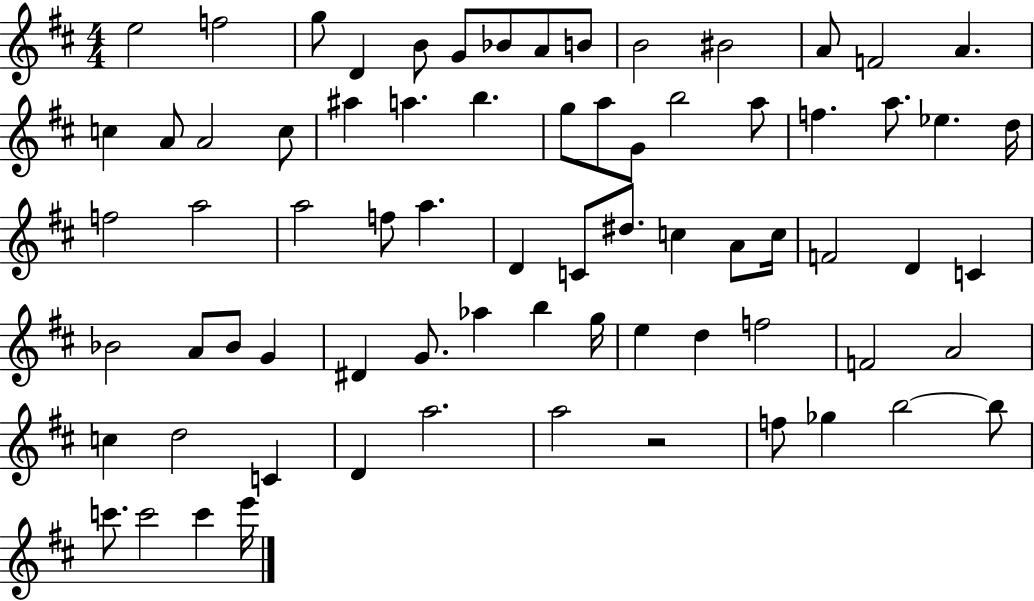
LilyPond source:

{
  \clef treble
  \numericTimeSignature
  \time 4/4
  \key d \major
  e''2 f''2 | g''8 d'4 b'8 g'8 bes'8 a'8 b'8 | b'2 bis'2 | a'8 f'2 a'4. | \break c''4 a'8 a'2 c''8 | ais''4 a''4. b''4. | g''8 a''8 g'8 b''2 a''8 | f''4. a''8. ees''4. d''16 | \break f''2 a''2 | a''2 f''8 a''4. | d'4 c'8 dis''8. c''4 a'8 c''16 | f'2 d'4 c'4 | \break bes'2 a'8 bes'8 g'4 | dis'4 g'8. aes''4 b''4 g''16 | e''4 d''4 f''2 | f'2 a'2 | \break c''4 d''2 c'4 | d'4 a''2. | a''2 r2 | f''8 ges''4 b''2~ b''8 | \break c'''8. c'''2 c'''4 e'''16 | \bar "|."
}